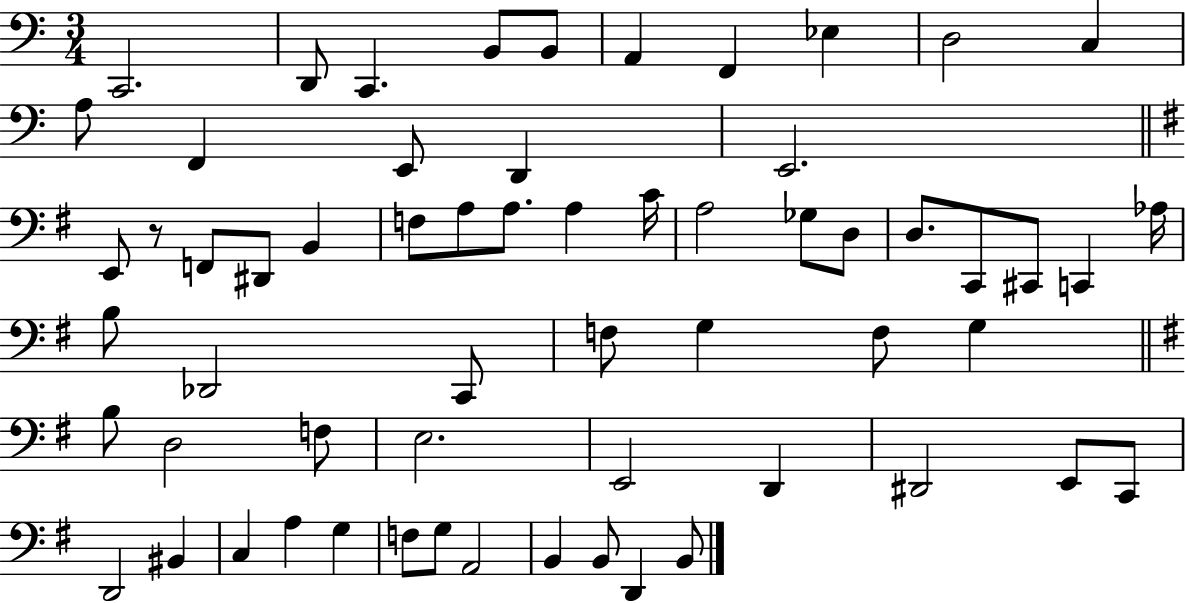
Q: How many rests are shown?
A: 1